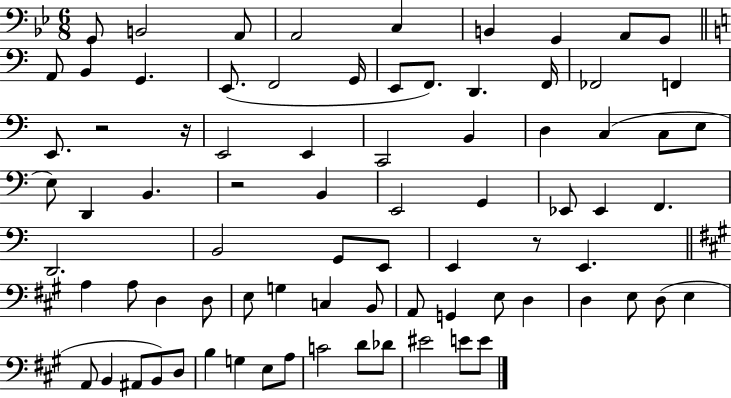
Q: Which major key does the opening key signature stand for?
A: Bb major